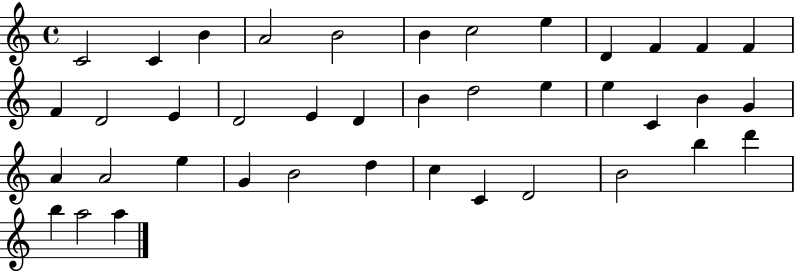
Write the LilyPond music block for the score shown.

{
  \clef treble
  \time 4/4
  \defaultTimeSignature
  \key c \major
  c'2 c'4 b'4 | a'2 b'2 | b'4 c''2 e''4 | d'4 f'4 f'4 f'4 | \break f'4 d'2 e'4 | d'2 e'4 d'4 | b'4 d''2 e''4 | e''4 c'4 b'4 g'4 | \break a'4 a'2 e''4 | g'4 b'2 d''4 | c''4 c'4 d'2 | b'2 b''4 d'''4 | \break b''4 a''2 a''4 | \bar "|."
}